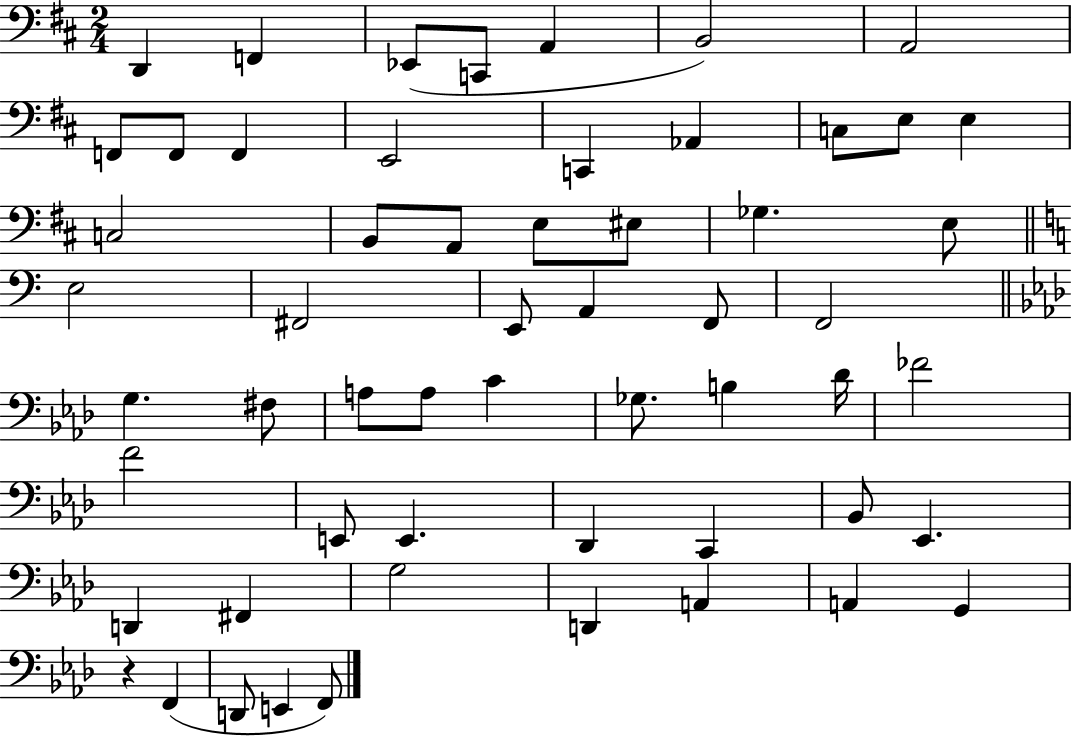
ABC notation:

X:1
T:
M:2/4
L:1/8
K:D clef=bass
D,,2 =F,,2 | (_E,, =C,, A,,2 | B,,4) | A,,4 |
=F,, =F,, =F,,2 | E,,4 | =C,,2 _A,,2 | =C, E, E,2 |
=C,4 | B,, A,, E, ^E, | _G,3 E, ||
K:C clef=bass
E,4 | ^F,,4 | E,, A,,2 F,, | F,,4 ||
K:Ab clef=bass
G,3 ^F, | =A, =A, C2 | _G,3/2 =B,2 D/2 | _F4 |
F4 | =E,, =E,,3 | D,,2 C,,2 | B,, E,,3 |
=D,,2 ^F,,2 | G,4 | =D,,2 =A,,2 | =A,,2 G,,2 |
z2 (F,,2 | =D,, =E,,2 F,,) |]